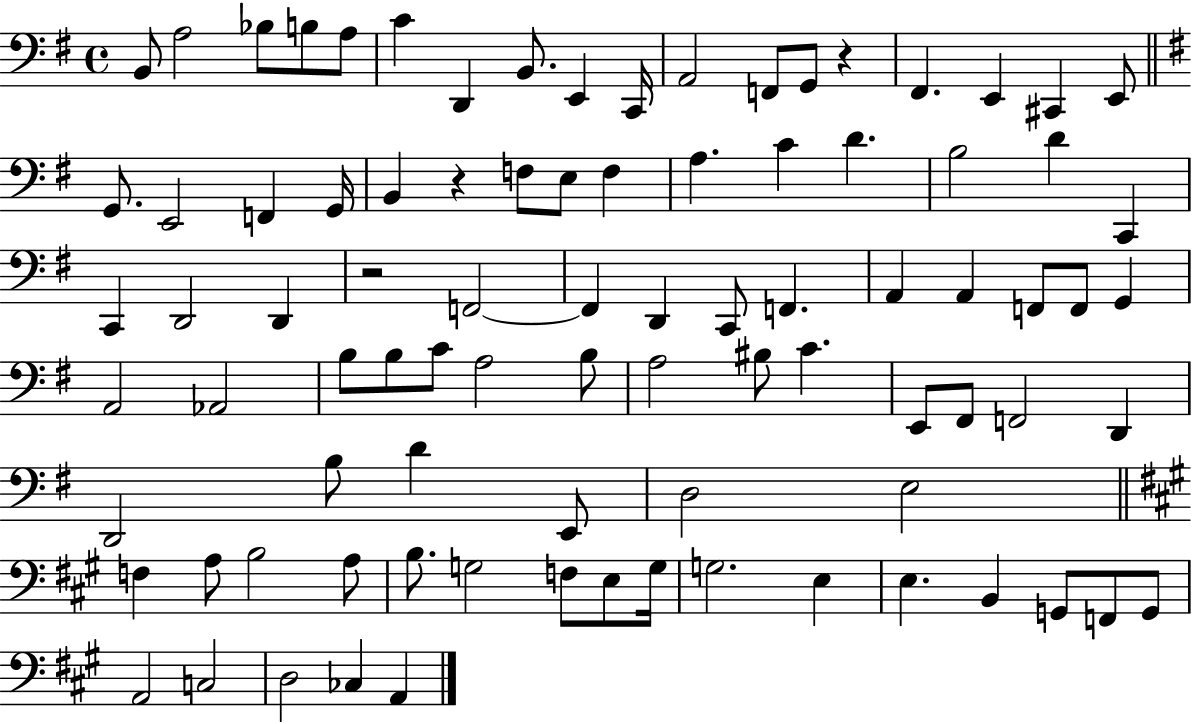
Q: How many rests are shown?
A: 3